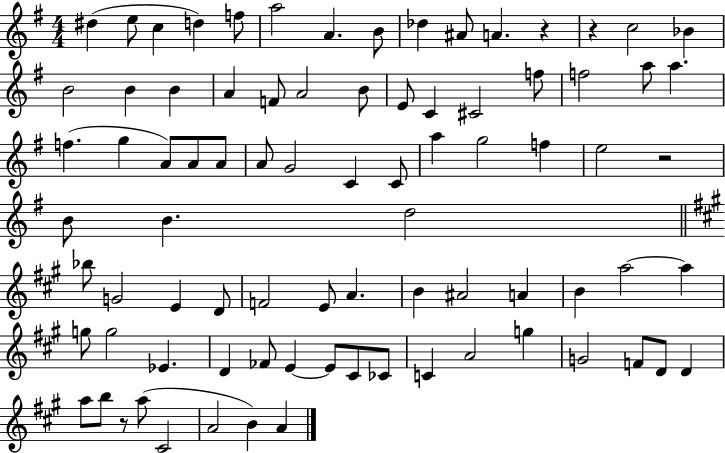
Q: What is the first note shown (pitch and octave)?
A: D#5